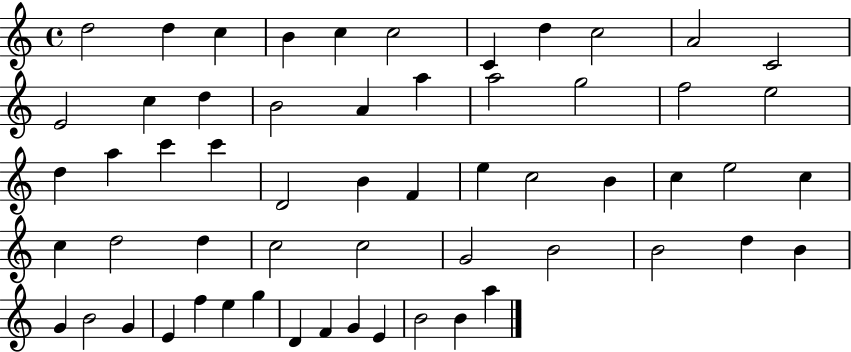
X:1
T:
M:C
L:1/8
K:C
d4 d2 c2 | B2 c2 c4 | C2 d2 c4 | A4 C4 |
E4 c2 d2 | B4 A2 a2 | a4 g4 | f4 e4 |
d2 a2 c'2 c'2 | D4 B2 F2 | e2 c4 B2 | c2 e4 c2 |
c2 d4 d2 | c4 c4 | G4 B4 | B4 d2 B2 |
G2 B4 G2 | E2 f2 e2 g2 | D2 F2 G2 E2 | B4 B2 a2 |]